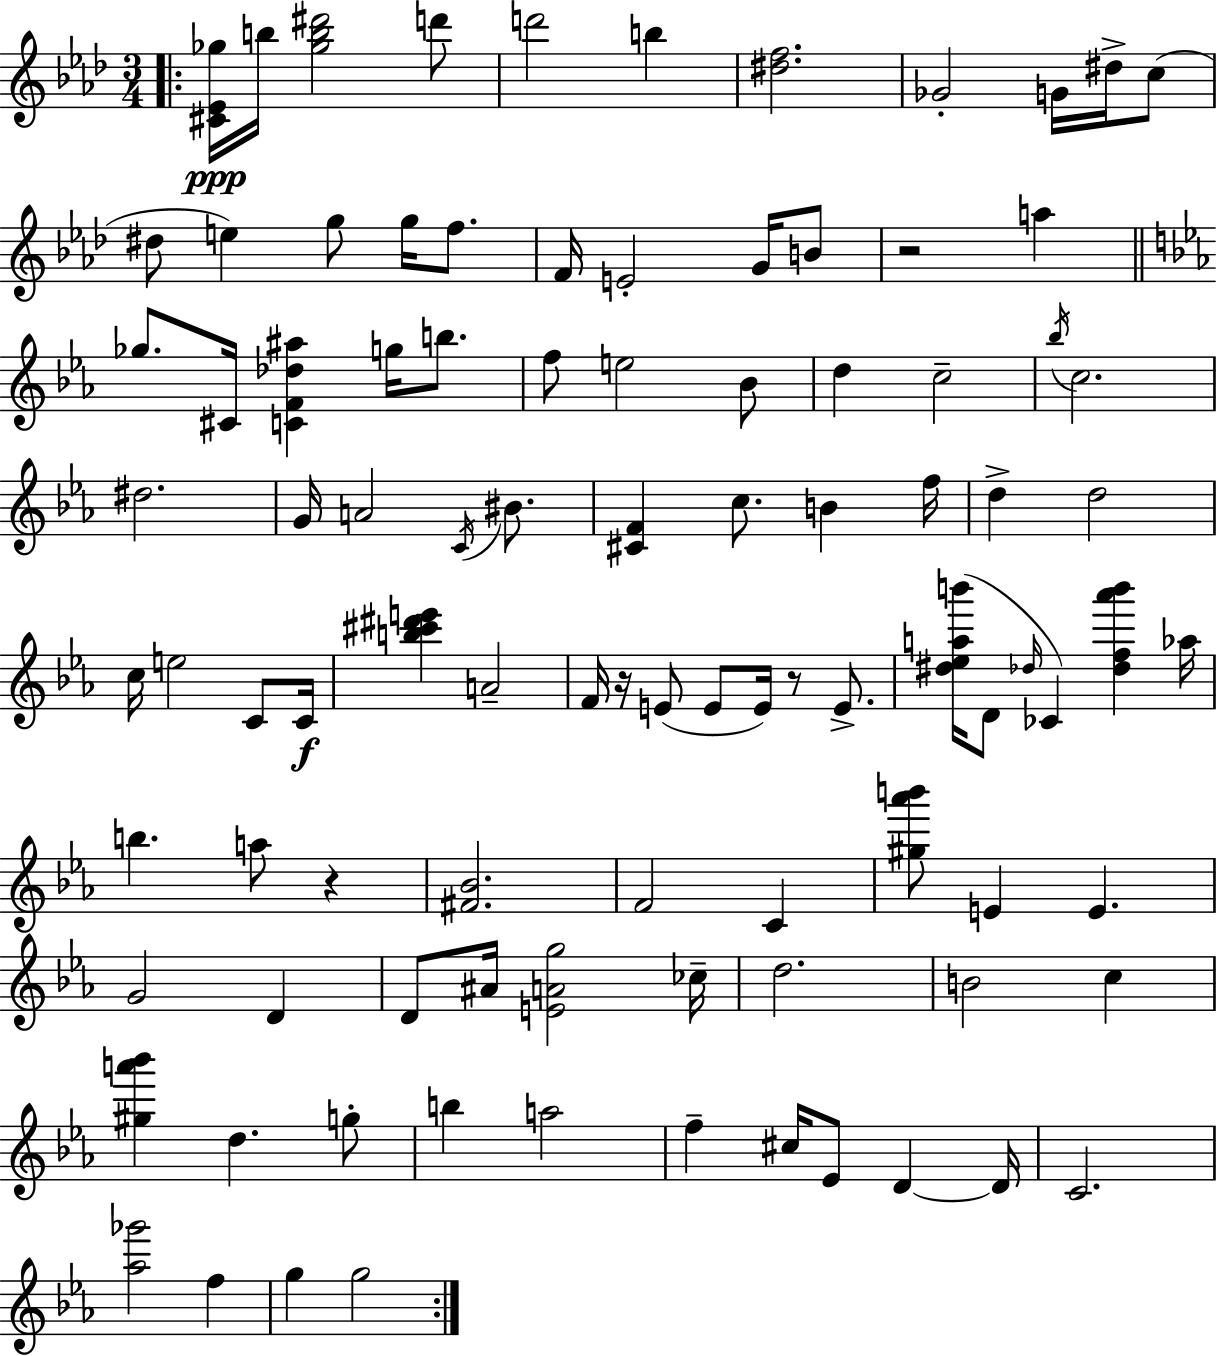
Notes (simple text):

[C#4,Eb4,Gb5]/s B5/s [Gb5,B5,D#6]/h D6/e D6/h B5/q [D#5,F5]/h. Gb4/h G4/s D#5/s C5/e D#5/e E5/q G5/e G5/s F5/e. F4/s E4/h G4/s B4/e R/h A5/q Gb5/e. C#4/s [C4,F4,Db5,A#5]/q G5/s B5/e. F5/e E5/h Bb4/e D5/q C5/h {Bb5/s} C5/h. D#5/h. G4/s A4/h {C4/s} B#4/e. [C#4,F4]/q C5/e. B4/q F5/s D5/q D5/h C5/s E5/h C4/e C4/s [B5,C#6,D#6,E6]/q A4/h F4/s R/s E4/e E4/e E4/s R/e E4/e. [D#5,Eb5,A5,B6]/s D4/e {Db5/s} Cb4/q [Db5,F5,Ab6,B6]/q Ab5/s B5/q. A5/e R/q [F#4,Bb4]/h. F4/h C4/q [G#5,Ab6,B6]/e E4/q E4/q. G4/h D4/q D4/e A#4/s [E4,A4,G5]/h Cb5/s D5/h. B4/h C5/q [G#5,A6,Bb6]/q D5/q. G5/e B5/q A5/h F5/q C#5/s Eb4/e D4/q D4/s C4/h. [Ab5,Gb6]/h F5/q G5/q G5/h